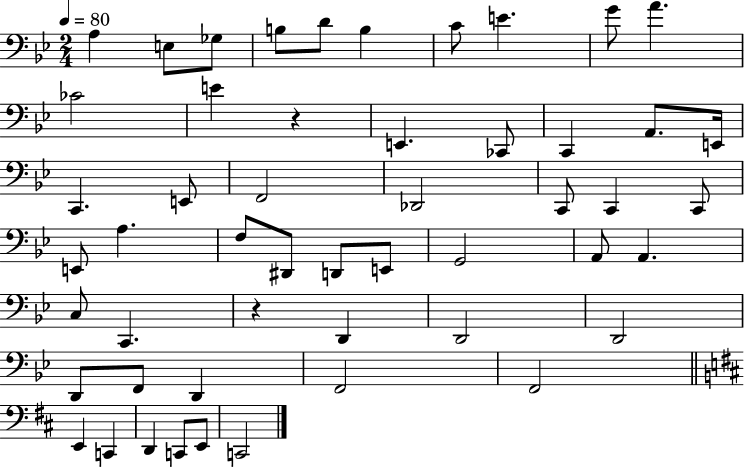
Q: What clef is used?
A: bass